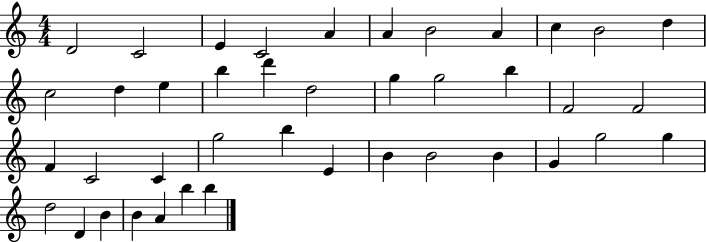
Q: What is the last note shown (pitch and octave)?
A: B5